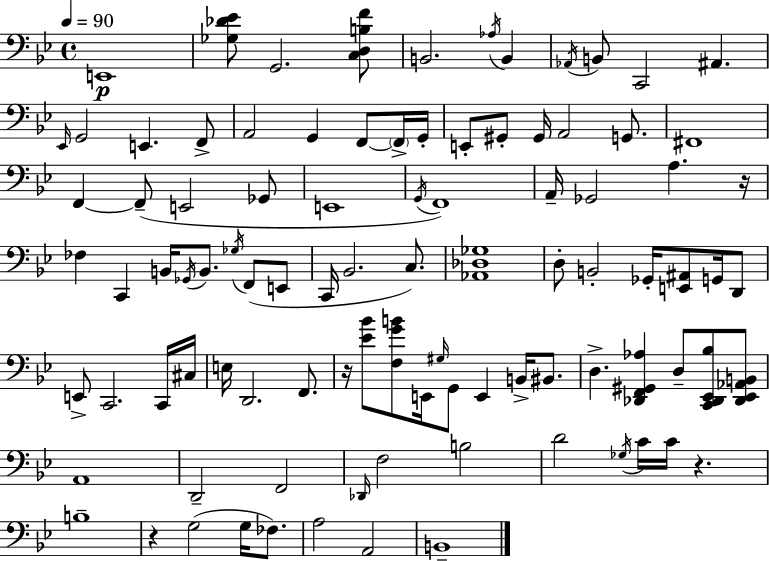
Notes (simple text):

E2/w [Gb3,Db4,Eb4]/e G2/h. [C3,D3,B3,F4]/e B2/h. {Ab3/s} B2/q {Ab2/s} B2/e C2/h A#2/q. {Eb2/s} G2/h E2/q. F2/e A2/h G2/q F2/e F2/s G2/s E2/e G#2/e G#2/s A2/h G2/e. F#2/w F2/q F2/e E2/h Gb2/e E2/w {G2/s} F2/w A2/s Gb2/h A3/q. R/s Fb3/q C2/q B2/s {Gb2/s} B2/e. {Gb3/s} F2/e E2/e C2/s Bb2/h. C3/e. [Ab2,Db3,Gb3]/w D3/e B2/h Gb2/s [E2,A#2]/e G2/s D2/e E2/e C2/h. C2/s C#3/s E3/s D2/h. F2/e. R/s [Eb4,Bb4]/e [F3,G4,B4]/e E2/s {G#3/s} G2/e E2/q B2/s B#2/e. D3/q. [Db2,F2,G#2,Ab3]/q D3/e [C2,Db2,Eb2,Bb3]/e [Db2,Eb2,Ab2,B2]/e A2/w D2/h F2/h {Db2/s} F3/h B3/h D4/h {Gb3/s} C4/s C4/s R/q. B3/w R/q G3/h G3/s Fb3/e. A3/h A2/h B2/w